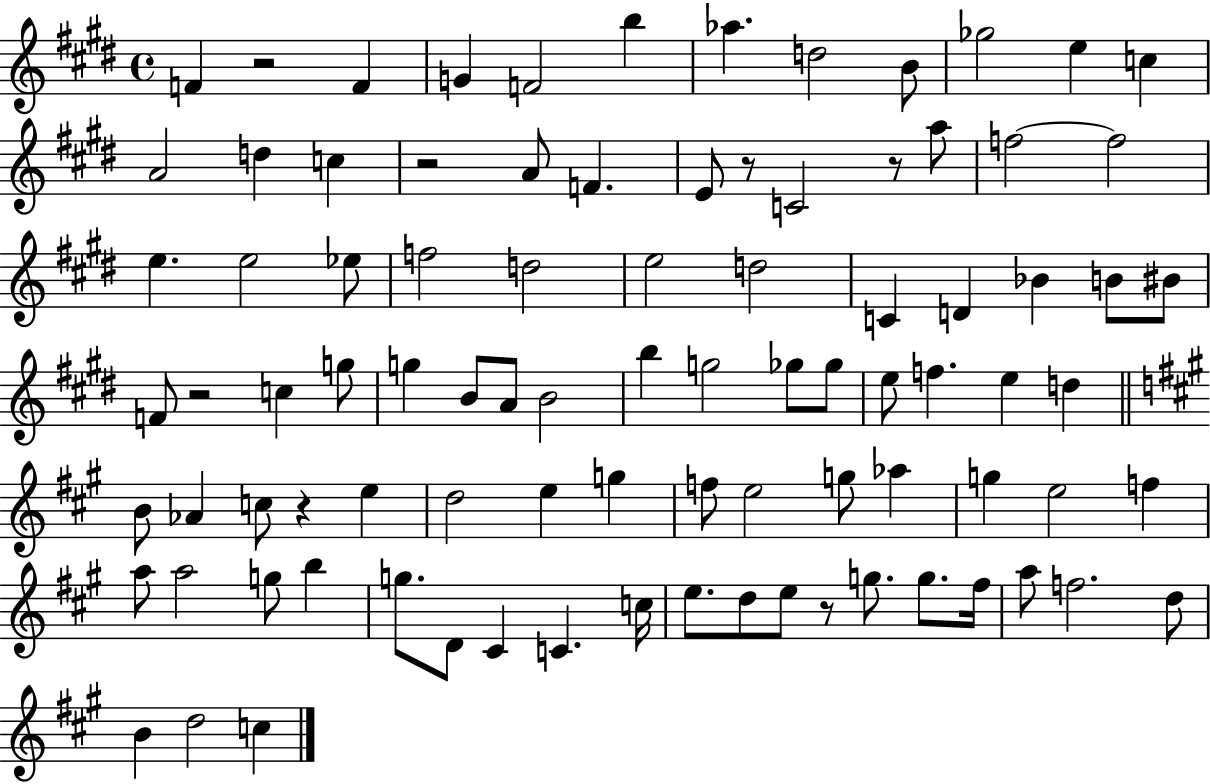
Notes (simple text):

F4/q R/h F4/q G4/q F4/h B5/q Ab5/q. D5/h B4/e Gb5/h E5/q C5/q A4/h D5/q C5/q R/h A4/e F4/q. E4/e R/e C4/h R/e A5/e F5/h F5/h E5/q. E5/h Eb5/e F5/h D5/h E5/h D5/h C4/q D4/q Bb4/q B4/e B#4/e F4/e R/h C5/q G5/e G5/q B4/e A4/e B4/h B5/q G5/h Gb5/e Gb5/e E5/e F5/q. E5/q D5/q B4/e Ab4/q C5/e R/q E5/q D5/h E5/q G5/q F5/e E5/h G5/e Ab5/q G5/q E5/h F5/q A5/e A5/h G5/e B5/q G5/e. D4/e C#4/q C4/q. C5/s E5/e. D5/e E5/e R/e G5/e. G5/e. F#5/s A5/e F5/h. D5/e B4/q D5/h C5/q